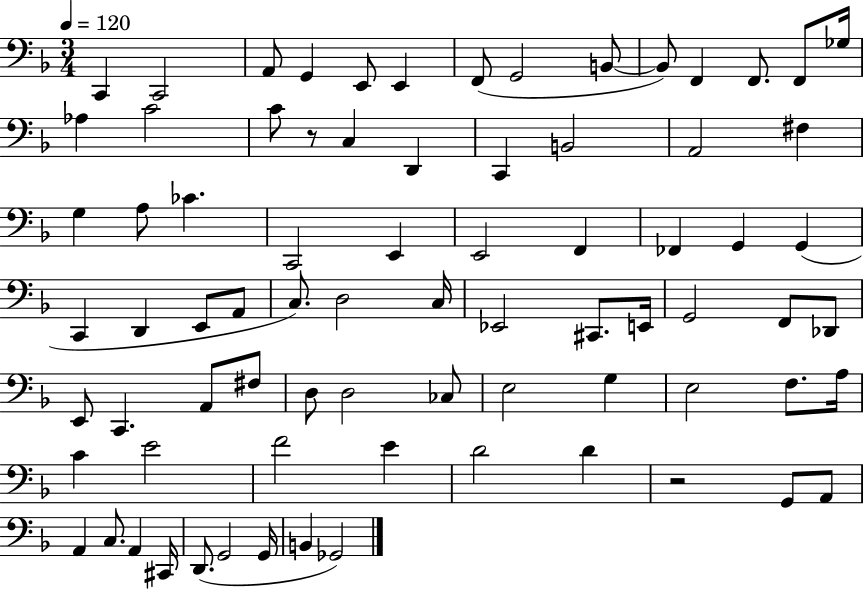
{
  \clef bass
  \numericTimeSignature
  \time 3/4
  \key f \major
  \tempo 4 = 120
  c,4 c,2 | a,8 g,4 e,8 e,4 | f,8( g,2 b,8~ | b,8) f,4 f,8. f,8 ges16 | \break aes4 c'2 | c'8 r8 c4 d,4 | c,4 b,2 | a,2 fis4 | \break g4 a8 ces'4. | c,2 e,4 | e,2 f,4 | fes,4 g,4 g,4( | \break c,4 d,4 e,8 a,8 | c8.) d2 c16 | ees,2 cis,8. e,16 | g,2 f,8 des,8 | \break e,8 c,4. a,8 fis8 | d8 d2 ces8 | e2 g4 | e2 f8. a16 | \break c'4 e'2 | f'2 e'4 | d'2 d'4 | r2 g,8 a,8 | \break a,4 c8. a,4 cis,16 | d,8.( g,2 g,16 | b,4 ges,2) | \bar "|."
}